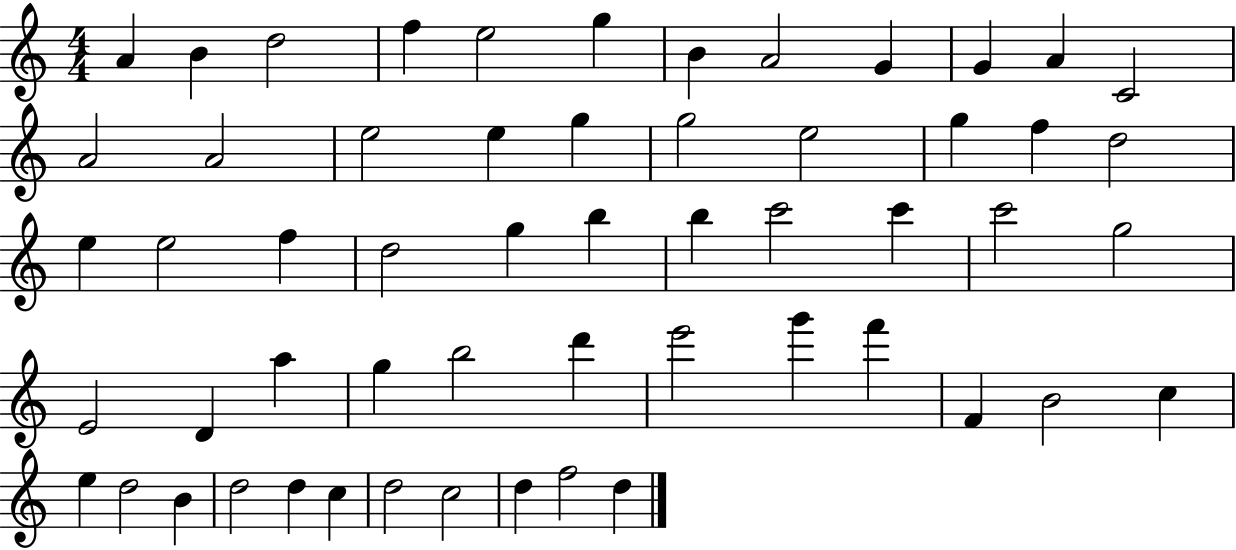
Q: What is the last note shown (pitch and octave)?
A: D5